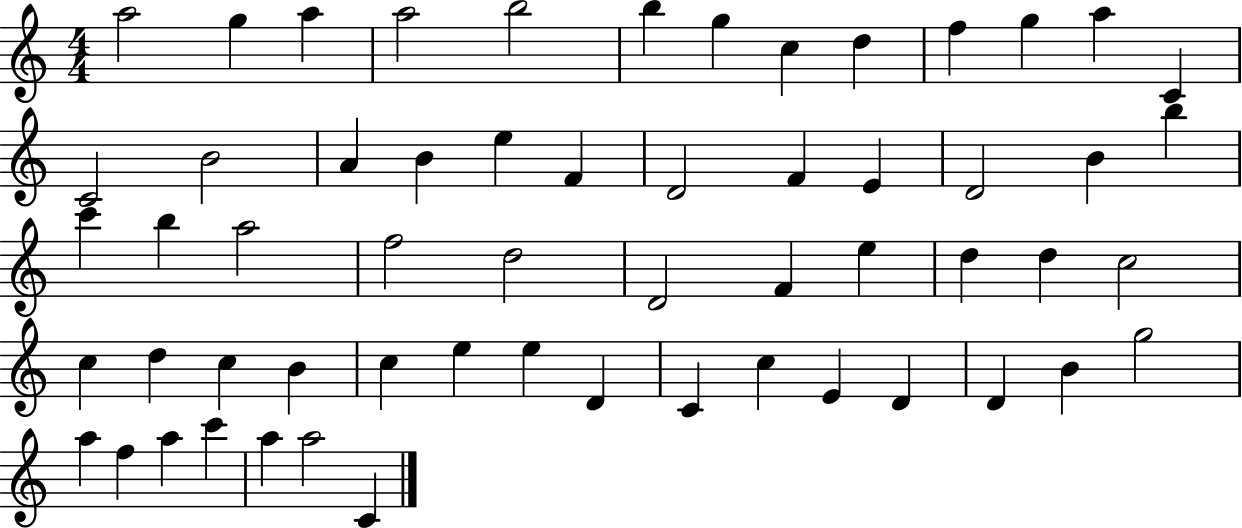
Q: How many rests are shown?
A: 0